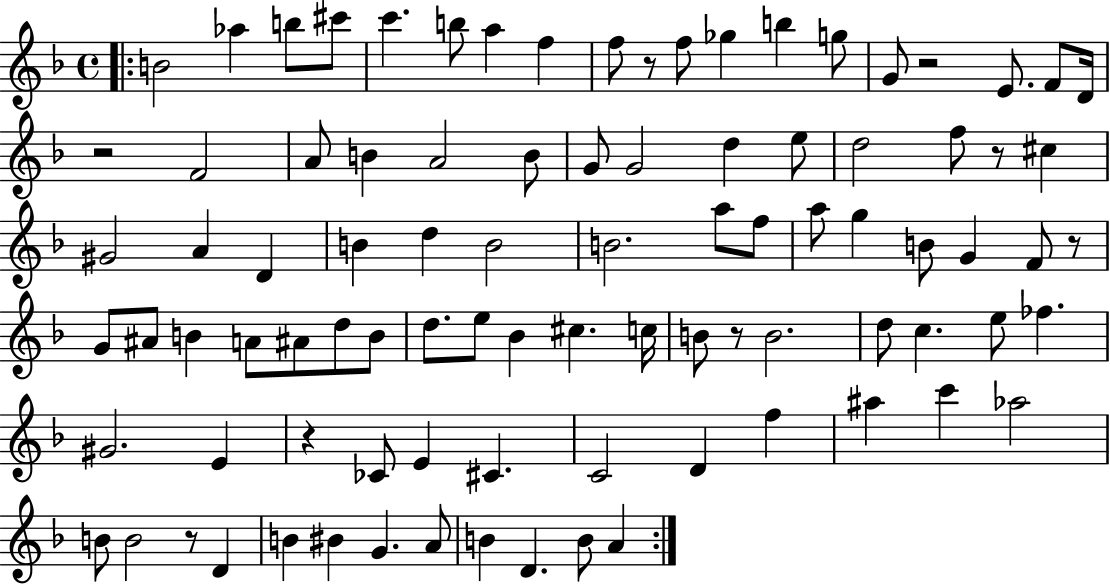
B4/h Ab5/q B5/e C#6/e C6/q. B5/e A5/q F5/q F5/e R/e F5/e Gb5/q B5/q G5/e G4/e R/h E4/e. F4/e D4/s R/h F4/h A4/e B4/q A4/h B4/e G4/e G4/h D5/q E5/e D5/h F5/e R/e C#5/q G#4/h A4/q D4/q B4/q D5/q B4/h B4/h. A5/e F5/e A5/e G5/q B4/e G4/q F4/e R/e G4/e A#4/e B4/q A4/e A#4/e D5/e B4/e D5/e. E5/e Bb4/q C#5/q. C5/s B4/e R/e B4/h. D5/e C5/q. E5/e Fb5/q. G#4/h. E4/q R/q Cb4/e E4/q C#4/q. C4/h D4/q F5/q A#5/q C6/q Ab5/h B4/e B4/h R/e D4/q B4/q B#4/q G4/q. A4/e B4/q D4/q. B4/e A4/q